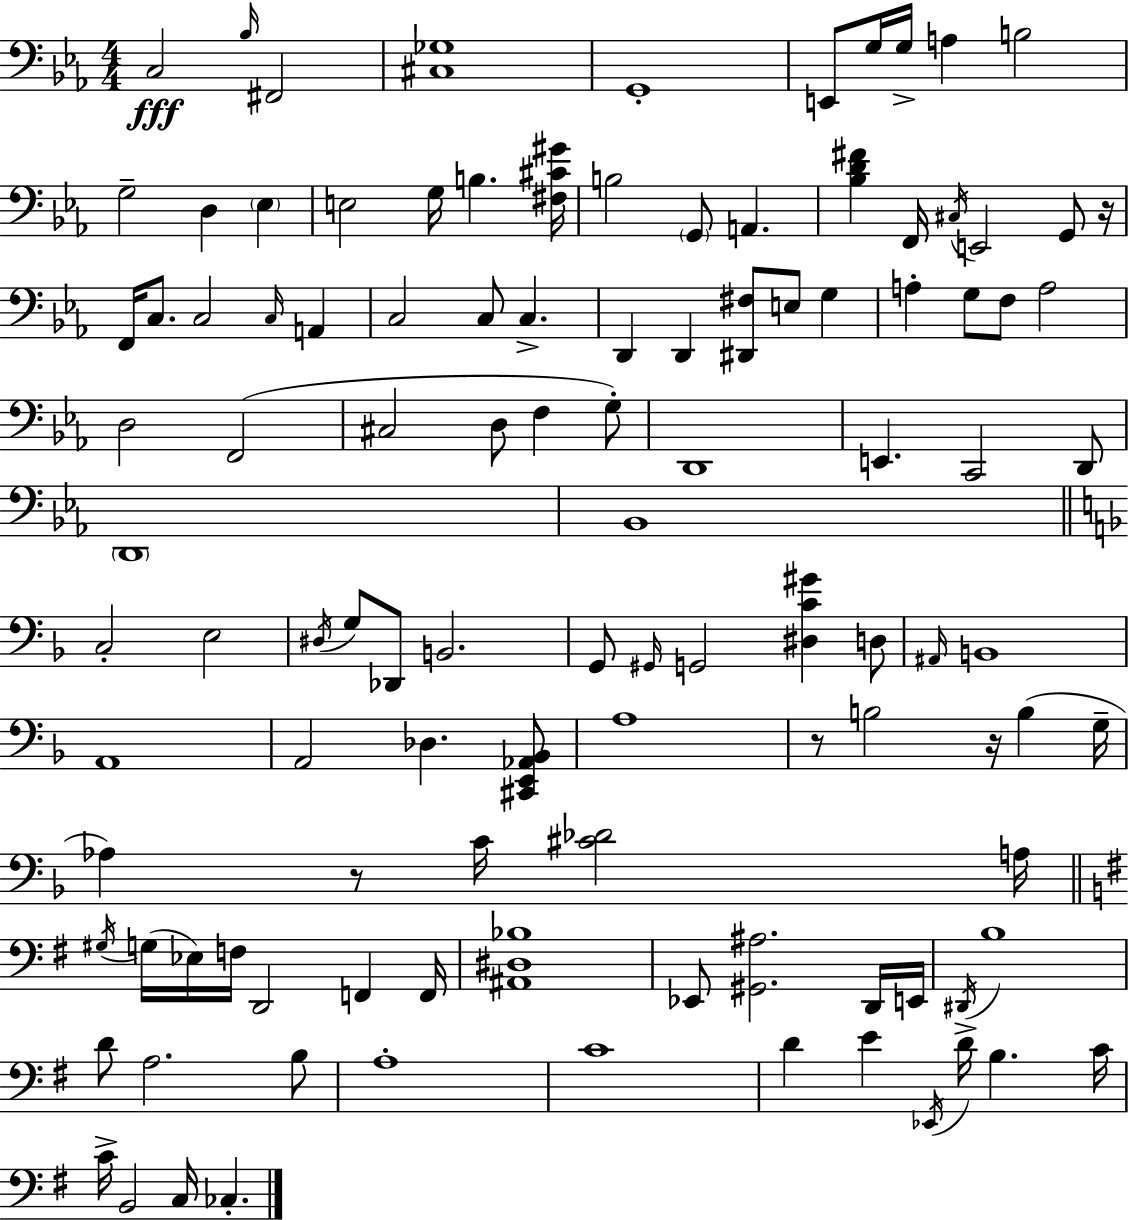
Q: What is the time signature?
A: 4/4